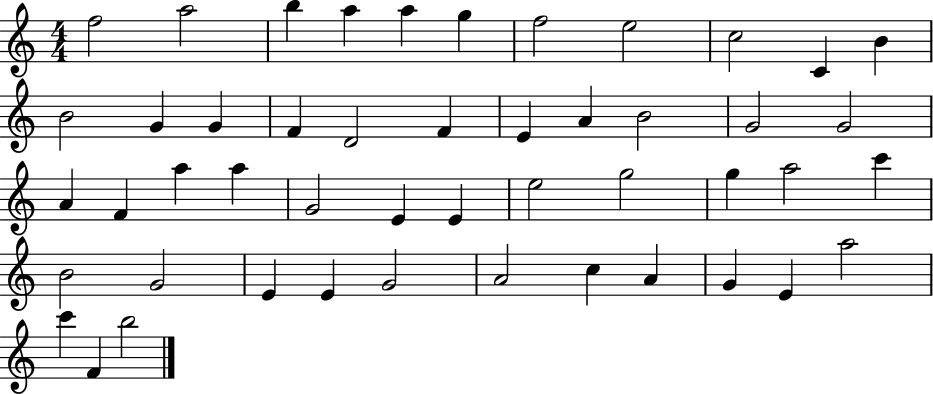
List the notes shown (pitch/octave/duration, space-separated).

F5/h A5/h B5/q A5/q A5/q G5/q F5/h E5/h C5/h C4/q B4/q B4/h G4/q G4/q F4/q D4/h F4/q E4/q A4/q B4/h G4/h G4/h A4/q F4/q A5/q A5/q G4/h E4/q E4/q E5/h G5/h G5/q A5/h C6/q B4/h G4/h E4/q E4/q G4/h A4/h C5/q A4/q G4/q E4/q A5/h C6/q F4/q B5/h